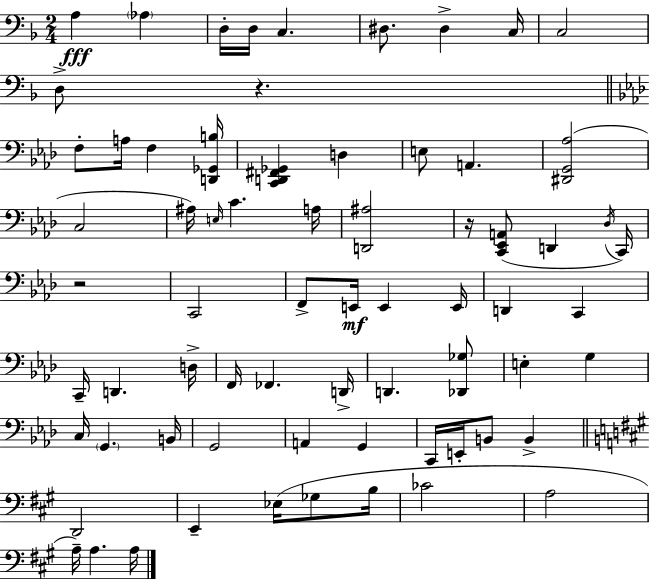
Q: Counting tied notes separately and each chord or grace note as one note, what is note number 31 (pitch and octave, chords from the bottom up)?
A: F2